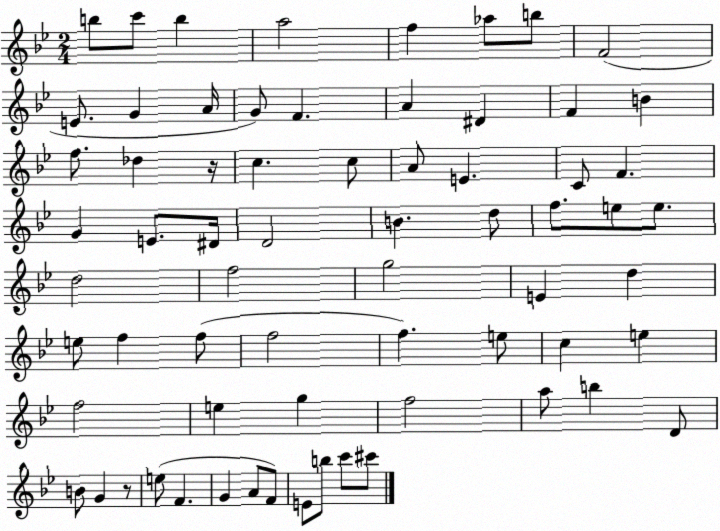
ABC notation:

X:1
T:
M:2/4
L:1/8
K:Bb
=b c' =b2 | a4 | f2 _a =b | (F4 |
=E3/2 G2 A/2 | G) F3 | A2 ^D2 | F2 =B2 |
f3/2 _d2 z/2 | c3 c | A =E3 | C F3 |
G2 =E3/2 ^D/2 | D4 | =B3 d | f3/2 =e =e3/2 |
d4 | f4 | g4 | =E2 d2 |
=e f2 (f | f4 | f3) =e | c2 =e2 |
f4 | =e2 g2 | f4 | a =b2 D |
=B G2 z | (=e F3 | G2 A F) | =E =b c' ^c' |]